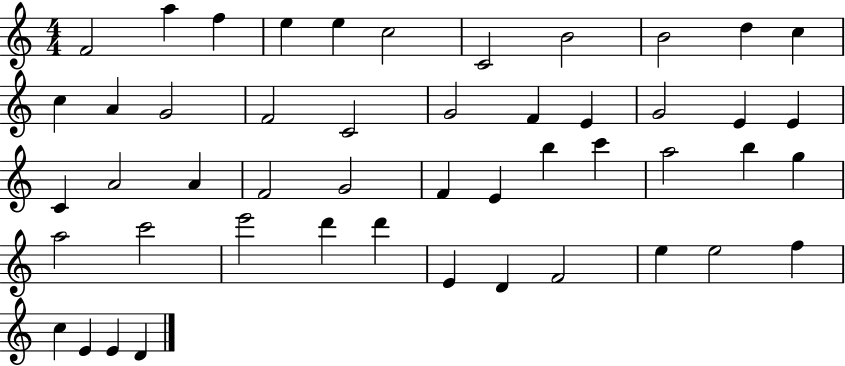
{
  \clef treble
  \numericTimeSignature
  \time 4/4
  \key c \major
  f'2 a''4 f''4 | e''4 e''4 c''2 | c'2 b'2 | b'2 d''4 c''4 | \break c''4 a'4 g'2 | f'2 c'2 | g'2 f'4 e'4 | g'2 e'4 e'4 | \break c'4 a'2 a'4 | f'2 g'2 | f'4 e'4 b''4 c'''4 | a''2 b''4 g''4 | \break a''2 c'''2 | e'''2 d'''4 d'''4 | e'4 d'4 f'2 | e''4 e''2 f''4 | \break c''4 e'4 e'4 d'4 | \bar "|."
}